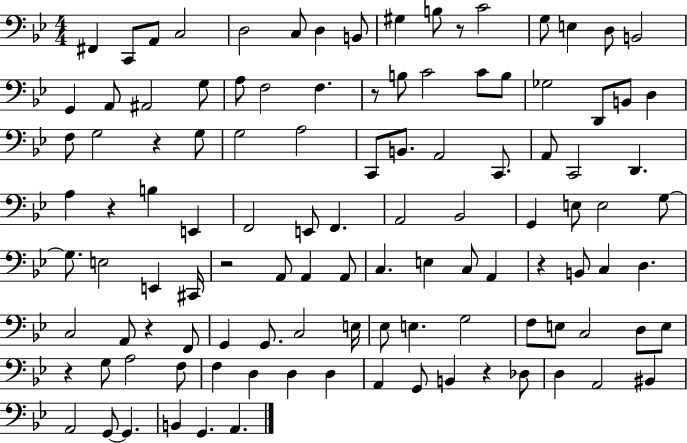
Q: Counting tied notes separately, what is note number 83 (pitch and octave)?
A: E3